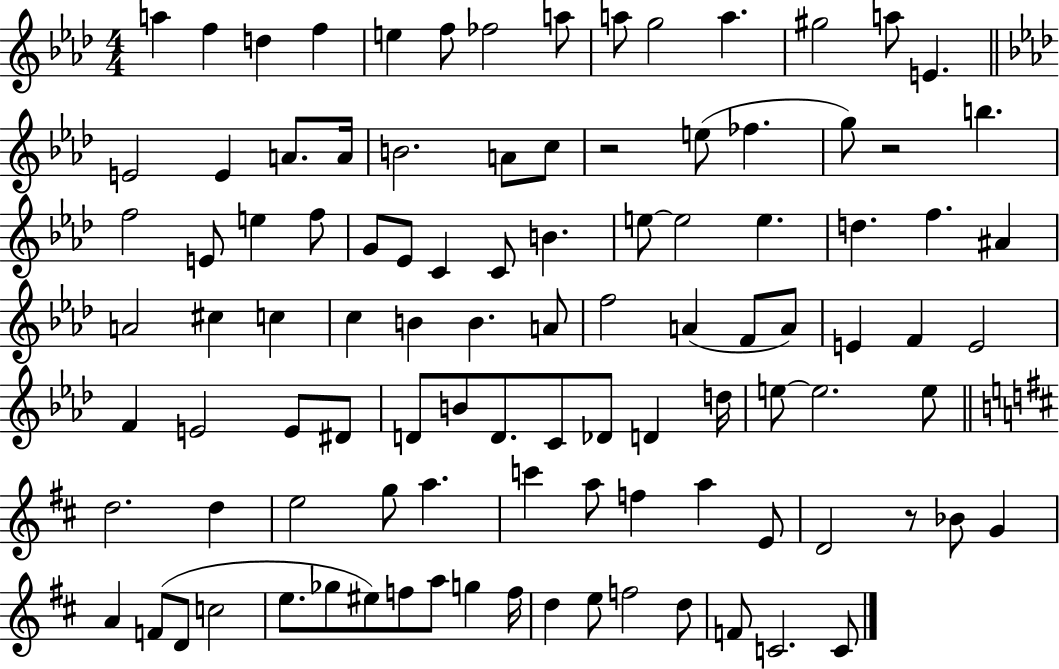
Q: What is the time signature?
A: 4/4